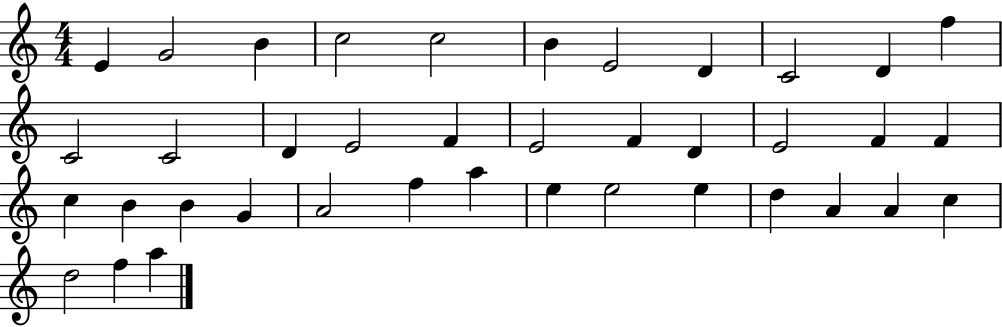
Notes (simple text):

E4/q G4/h B4/q C5/h C5/h B4/q E4/h D4/q C4/h D4/q F5/q C4/h C4/h D4/q E4/h F4/q E4/h F4/q D4/q E4/h F4/q F4/q C5/q B4/q B4/q G4/q A4/h F5/q A5/q E5/q E5/h E5/q D5/q A4/q A4/q C5/q D5/h F5/q A5/q